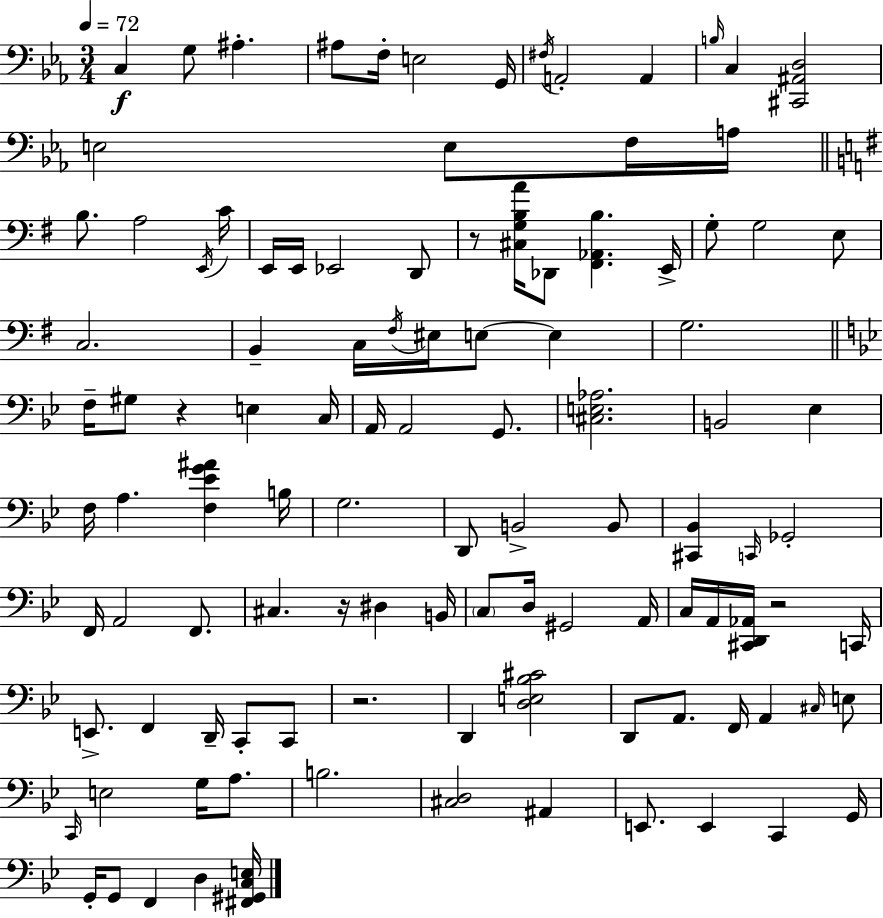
C3/q G3/e A#3/q. A#3/e F3/s E3/h G2/s {F#3/s} A2/h A2/q {B3/s} C3/q [C#2,A#2,D3]/h E3/h E3/e F3/s A3/s B3/e. A3/h {E2/s} C4/s E2/s E2/s Eb2/h D2/e R/e [C#3,G3,B3,A4]/s Db2/e [F#2,Ab2,B3]/q. E2/s G3/e G3/h E3/e C3/h. B2/q C3/s {F#3/s} E#3/s E3/e E3/q G3/h. F3/s G#3/e R/q E3/q C3/s A2/s A2/h G2/e. [C#3,E3,Ab3]/h. B2/h Eb3/q F3/s A3/q. [F3,Eb4,G4,A#4]/q B3/s G3/h. D2/e B2/h B2/e [C#2,Bb2]/q {C2/s} Gb2/h F2/s A2/h F2/e. C#3/q. R/s D#3/q B2/s C3/e D3/s G#2/h A2/s C3/s A2/s [C#2,D2,Ab2]/s R/h C2/s E2/e. F2/q D2/s C2/e C2/e R/h. D2/q [D3,E3,Bb3,C#4]/h D2/e A2/e. F2/s A2/q {C#3/s} E3/e {C2/s} E3/h G3/s A3/e. B3/h. [C#3,D3]/h A#2/q E2/e. E2/q C2/q G2/s G2/s G2/e F2/q D3/q [F#2,G#2,C3,E3]/s